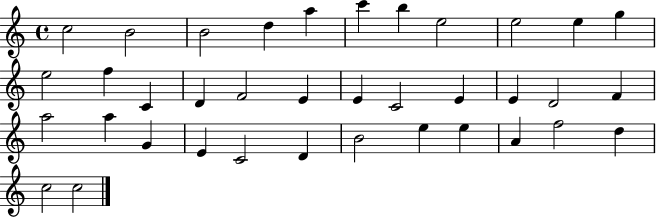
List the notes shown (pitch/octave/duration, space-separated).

C5/h B4/h B4/h D5/q A5/q C6/q B5/q E5/h E5/h E5/q G5/q E5/h F5/q C4/q D4/q F4/h E4/q E4/q C4/h E4/q E4/q D4/h F4/q A5/h A5/q G4/q E4/q C4/h D4/q B4/h E5/q E5/q A4/q F5/h D5/q C5/h C5/h